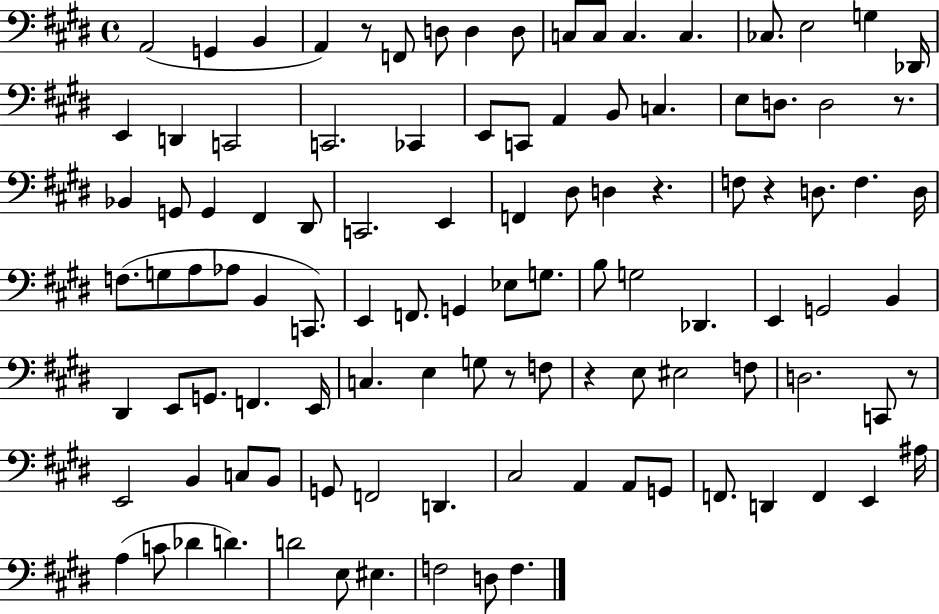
X:1
T:
M:C
L:1/8
K:E clef=bass
(A,,4 =G,,2 B,,2 | A,,2) z =F,, =D, =D,2 =D, | =C, =C, =C,3 =C,3 | _C,3/2 E,4 =G,2 _D,,/2 |
E,,2 =D,,2 =C,,4 | =C,,6 _C,,2 | E,, =C,, A,,2 B,, =C,3 | E, =D,3/2 =D,4 z3/2 |
_B,,2 =G,, =G,,2 F,,2 D,, | =C,,6 E,,2 | =F,,2 D, =D,2 z3 | =F, z2 =D,3/2 =F,3 =D,/2 |
(=F,3/2 =G, A, _A, B,,2 =C,,3/2) | E,,2 =F,,3/2 =G,,2 _E, =G,3/2 | B, =G,4 _D,,3 | E,,2 =G,,4 B,,2 |
D,,2 E,, =G,,3/2 =F,,3 E,,/2 | =C,3 E,2 =G, z =F, | z2 E, ^E,4 =F, | =D,6 =C,, z |
E,,4 B,,2 =C, B,, | =G,, =F,,4 =D,,3 | C,4 A,,2 A,, =G,, | =F,,3/2 =D,,2 =F,,2 E,,2 ^A,/2 |
(A,2 =C _D2 =D3) | =D4 E, ^E,3 | =F,4 =D, =F,3 |]